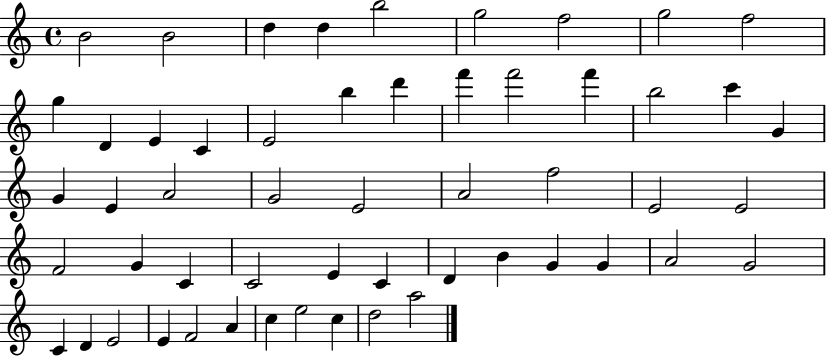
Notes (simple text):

B4/h B4/h D5/q D5/q B5/h G5/h F5/h G5/h F5/h G5/q D4/q E4/q C4/q E4/h B5/q D6/q F6/q F6/h F6/q B5/h C6/q G4/q G4/q E4/q A4/h G4/h E4/h A4/h F5/h E4/h E4/h F4/h G4/q C4/q C4/h E4/q C4/q D4/q B4/q G4/q G4/q A4/h G4/h C4/q D4/q E4/h E4/q F4/h A4/q C5/q E5/h C5/q D5/h A5/h